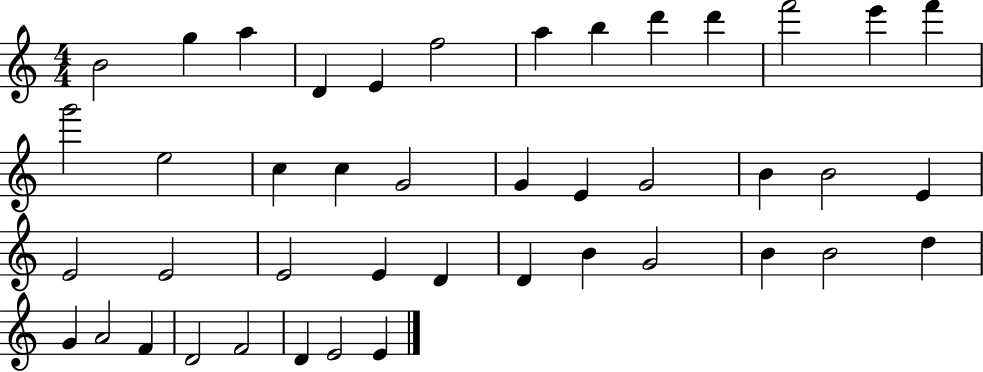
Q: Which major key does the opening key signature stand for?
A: C major